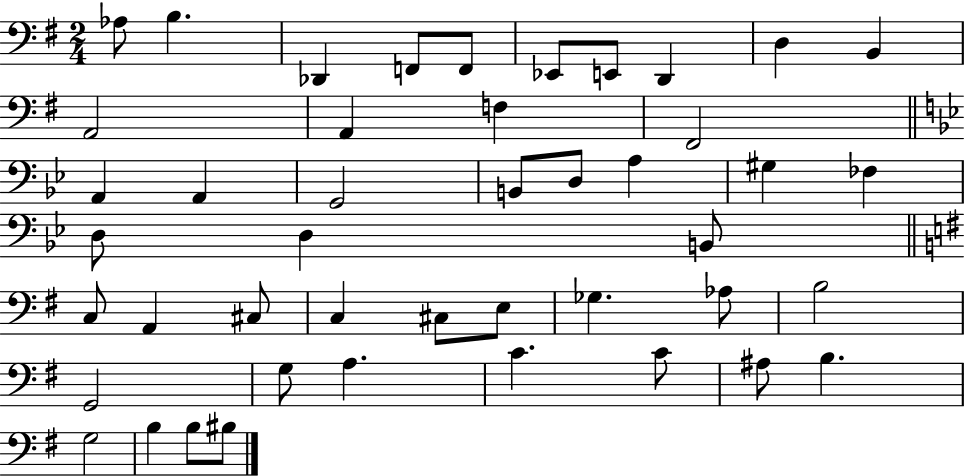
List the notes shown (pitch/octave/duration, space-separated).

Ab3/e B3/q. Db2/q F2/e F2/e Eb2/e E2/e D2/q D3/q B2/q A2/h A2/q F3/q F#2/h A2/q A2/q G2/h B2/e D3/e A3/q G#3/q Fb3/q D3/e D3/q B2/e C3/e A2/q C#3/e C3/q C#3/e E3/e Gb3/q. Ab3/e B3/h G2/h G3/e A3/q. C4/q. C4/e A#3/e B3/q. G3/h B3/q B3/e B#3/e